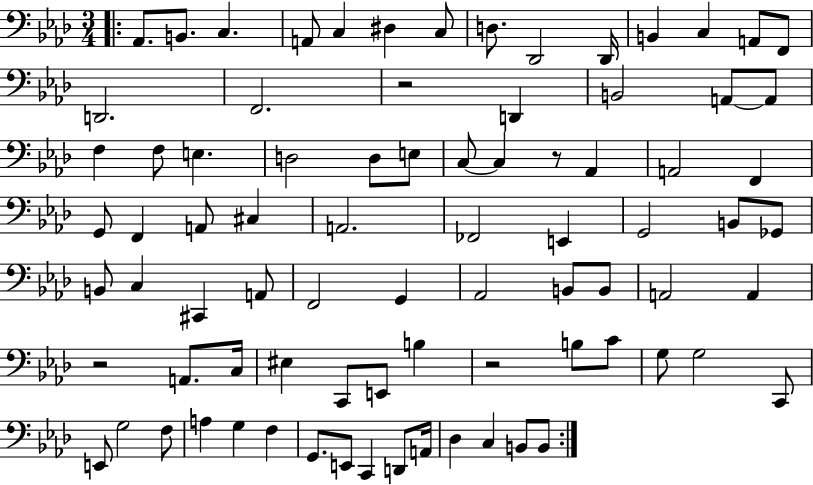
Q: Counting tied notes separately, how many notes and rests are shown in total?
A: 82